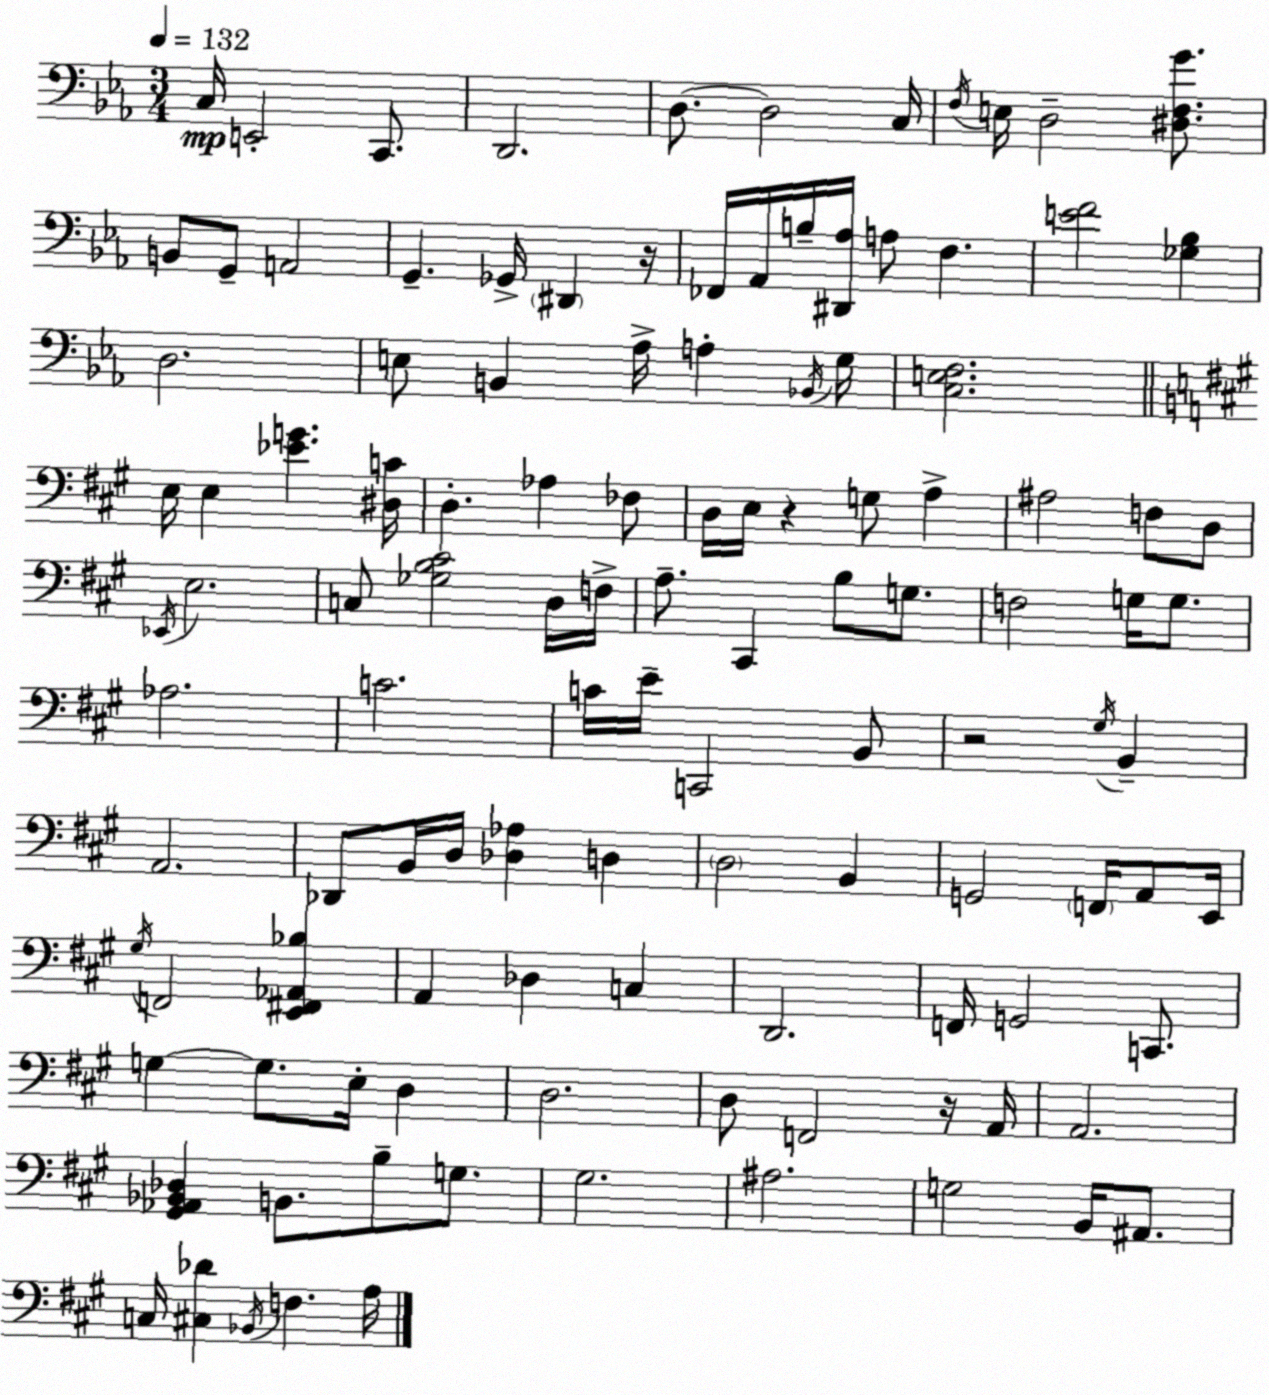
X:1
T:
M:3/4
L:1/8
Q:1/4=132
K:Eb clef=bass
!mp!C,/2 .=E,,4 C,,3/2 | D,,6 | D,3/2- D,4 C,/2 | {/F,/2} =E,/2 !tenuto!D,4 [^D,F,G]3/2 |
=B,, !tenuto!G,, =A,,4 | !tenuto!G,,3 !accent!_G,,/2 ^D,,2 z/2 | _F,,/2 A,,/2 !tenuto!=B,/2 [^D,,A,]/2 =A, =F,3 | [=EF]4 [_G,B,]2 |
D,6 | =E, =B,,2 !accent!A,/2 .=A,2 {/_B,,/2} G,/2 | [C,=E,F,]6 ||
K:A clef=bass
E,/2 E,2 [_E=G]3 [^D,=C]/2 | .D,3 _A,2 _F, | D,/2 E,/2 z2 =G, !accent!A,2 | ^A,4 =F, D, |
{/_E,,/2} =E,6 | =C, [_G,B,^C]4 D,/2 !accent!=F,/2 | !tenuto!A,3/2 C,,2 B, =G,3/2 | =F,4 =G,/2 =G,3/2 |
_A,6 | =C6 | =C/2 !tenuto!E/2 =C,,4 B,, | z4 {/G,/2} !tenuto!B,,2 |
A,,6 | _D,, B,,/2 =D,/2 [_D,_A,]2 =D,2 | D,4 B,,2 | =G,,4 =F,,/2 A,, E,,/2 |
{/G,/2} =F,,4 [E,,^F,,_A,,_B,]2 | A,,2 _D,2 =C,2 | D,,6 | =F,,/2 =G,,4 =C,,3/2 |
=G,2- =G,3/2 .E,/2 D,2 | D,6 | D, =F,,4 z/2 A,,/2 | A,,6 |
[G,,_A,,_B,,_D,]2 =B,,3/2 !tenuto!=B, =G,3/2 | G,6 | ^A,6 | =G,4 B,,/2 ^A,,3/2 |
=C,/2 [^C,_D]2 {/_B,,/2} =F,3 A,/2 |]